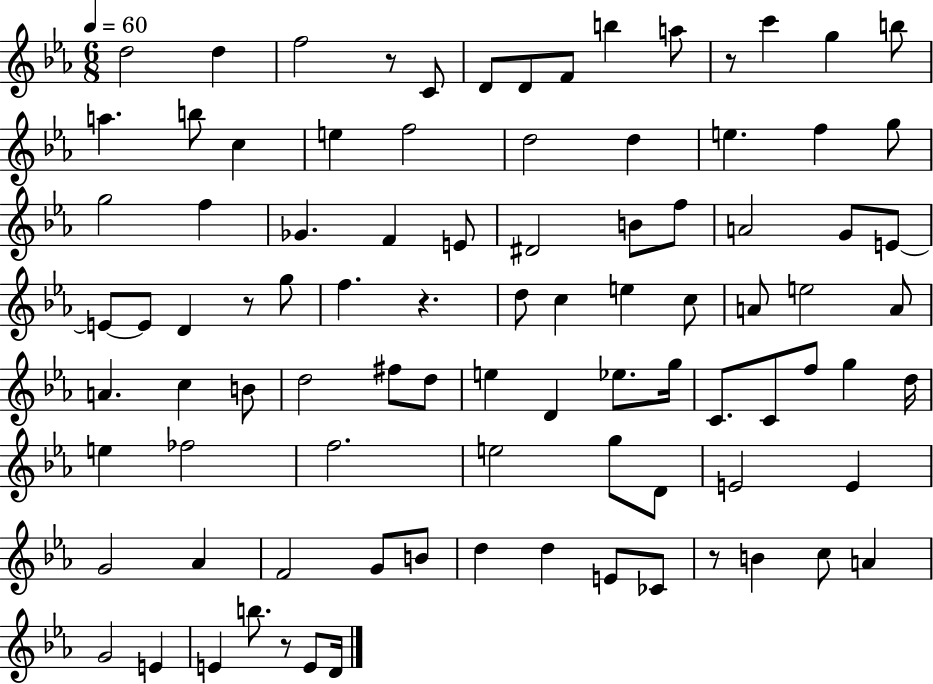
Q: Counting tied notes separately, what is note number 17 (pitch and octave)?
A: F5